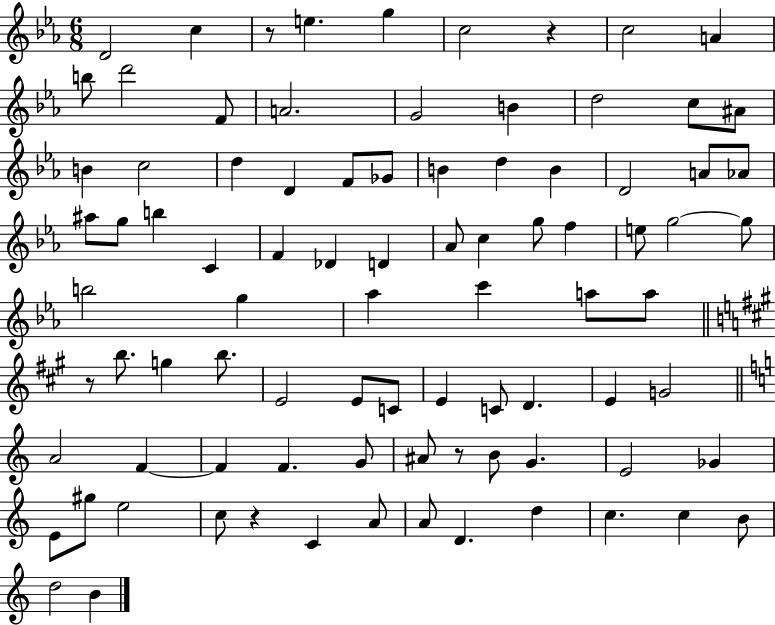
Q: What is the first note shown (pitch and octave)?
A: D4